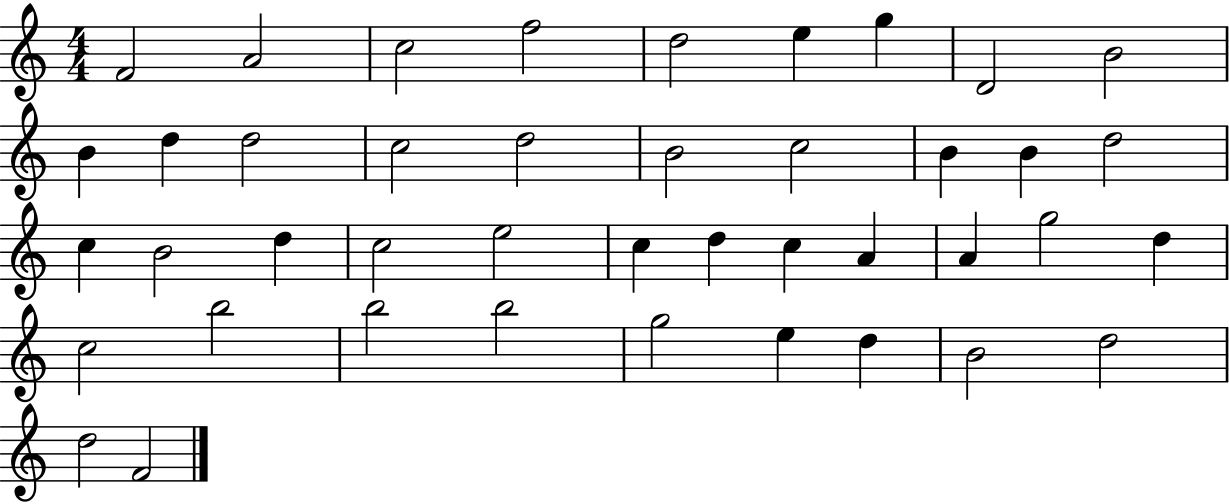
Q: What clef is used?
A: treble